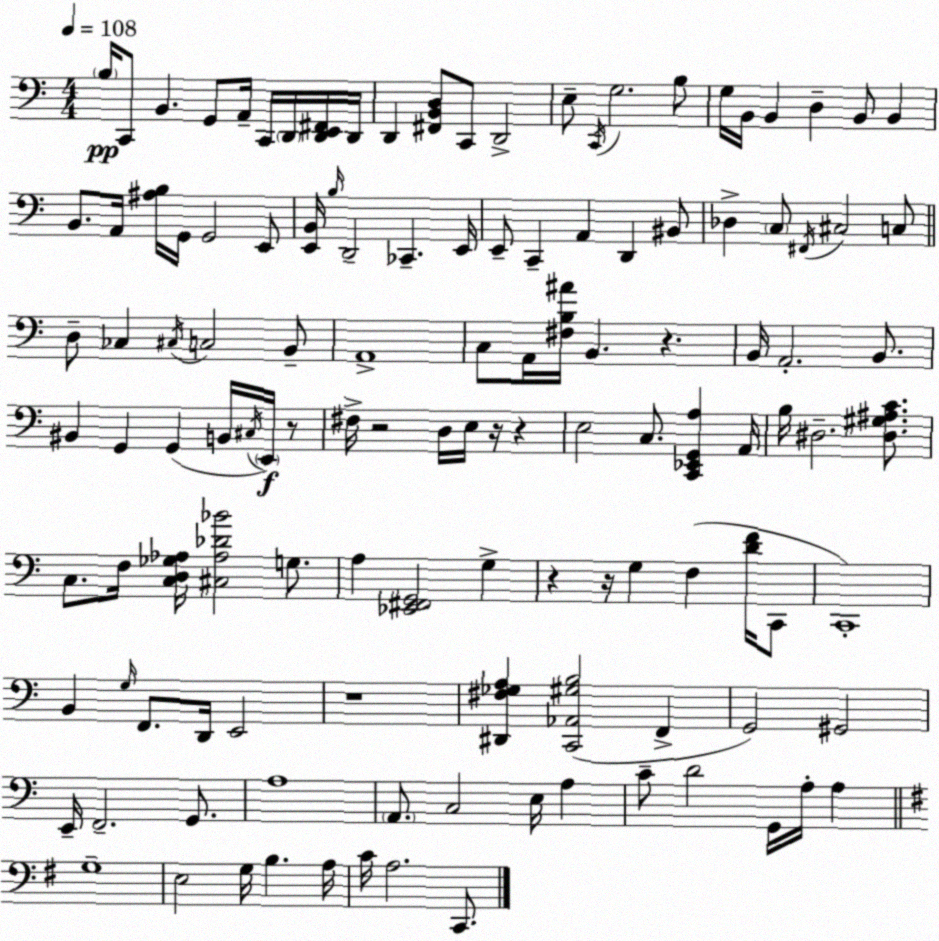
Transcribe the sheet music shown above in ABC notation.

X:1
T:
M:4/4
L:1/8
Q:1/4=108
K:Am clef=bass
!pp!B,/2 C,, B,,3 G,, !tenuto!A,,/2 C,,/2 D,,/2 [D,,E,,^F,,]/2 D,,/2 | D,,2 [^F,,B,,D,] C,, !accent!D,,4 | !tenuto!E, {/C,,/2} G,6 B, | G,/2 B,,/2 B,,2 !tenuto!D,2 B,, B,,2 |
B,,3/2 A,,/2 [^A,B,]/2 G,,/2 G,,4 E,, | [E,,B,,]/2 {B,/2} !tenuto!D,,4 !tenuto!_C,,3 E,,/2 | !tenuto!E,, !tenuto!C,,2 A,,2 D,,2 ^B,, | !accent!_D,2 C, {/^F,,/2} ^C,4 =C, ||
K:Am clef=bass
!tenuto!D, _C,2 {/^C,/2} =C,4 !tenuto!B,, | !accent!A,,8 | C, A,,/2 [^F,B,^A]/2 B,,3 z3 | B,,/2 .A,,6 B,,3/2 |
^B,,2 G,,2 (G,,2 =B,,/2 {/^C,/2} !f!E,,/2) z | !accent!^F,/2 z4 D,/2 E,/2 z/2 z2 | E,4 C,3/2 [C,,_E,,G,,A,]2 A,,/2 | B,/2 !tenuto!^D,6 [^D,^G,^A,C]3/2 |
C,3/2 F,/2 [C,D,_G,_A,]/2 [^C,_A,_D_B]4 =G,3/2 | A,2 [_E,,^F,,G,,]4 !accent!G,2 | z2 z/2 G,2 (F,2 [DF]/2 C,, | .C,,8) |
B,,2 {G,/2} F,,3/2 D,,/2 E,,4 | z8 | [^D,,^F,_G,A,]2 ([C,,_A,,^G,B,]4 !accent!=F,,2 | G,,4) ^G,,4 |
!tenuto!E,,/2 !tenuto!F,,6 G,,3/2 | A,8 | A,,3/2 C,4 E,/2 A,2 | !tenuto!C D4 G,,/2 .A,/2 A,2 ||
K:Em clef=bass
!tenuto!G,8 | E,4 G,/2 B,3 A,/2 | C/2 A,6 C,,3/2 |]